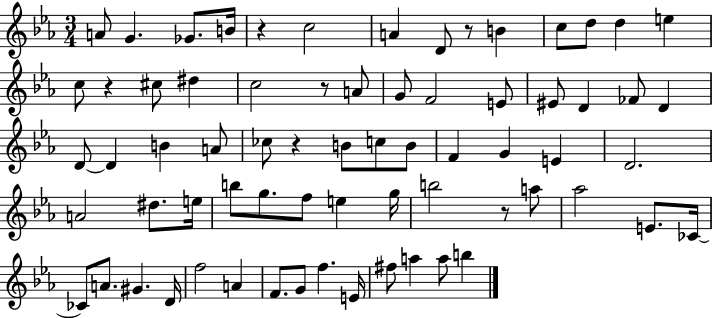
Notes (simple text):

A4/e G4/q. Gb4/e. B4/s R/q C5/h A4/q D4/e R/e B4/q C5/e D5/e D5/q E5/q C5/e R/q C#5/e D#5/q C5/h R/e A4/e G4/e F4/h E4/e E#4/e D4/q Fb4/e D4/q D4/e D4/q B4/q A4/e Cb5/e R/q B4/e C5/e B4/e F4/q G4/q E4/q D4/h. A4/h D#5/e. E5/s B5/e G5/e. F5/e E5/q G5/s B5/h R/e A5/e Ab5/h E4/e. Cb4/s Cb4/e A4/e. G#4/q. D4/s F5/h A4/q F4/e. G4/e F5/q. E4/s F#5/e A5/q A5/e B5/q